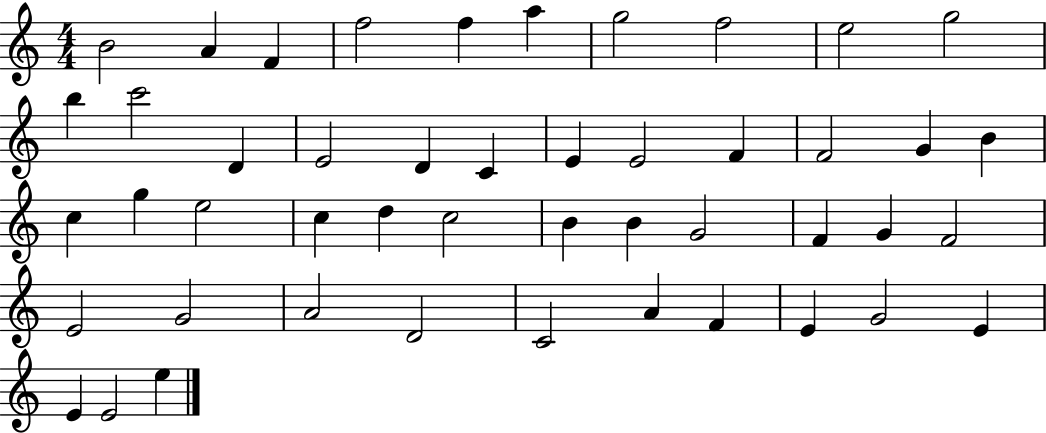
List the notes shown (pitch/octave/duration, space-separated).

B4/h A4/q F4/q F5/h F5/q A5/q G5/h F5/h E5/h G5/h B5/q C6/h D4/q E4/h D4/q C4/q E4/q E4/h F4/q F4/h G4/q B4/q C5/q G5/q E5/h C5/q D5/q C5/h B4/q B4/q G4/h F4/q G4/q F4/h E4/h G4/h A4/h D4/h C4/h A4/q F4/q E4/q G4/h E4/q E4/q E4/h E5/q